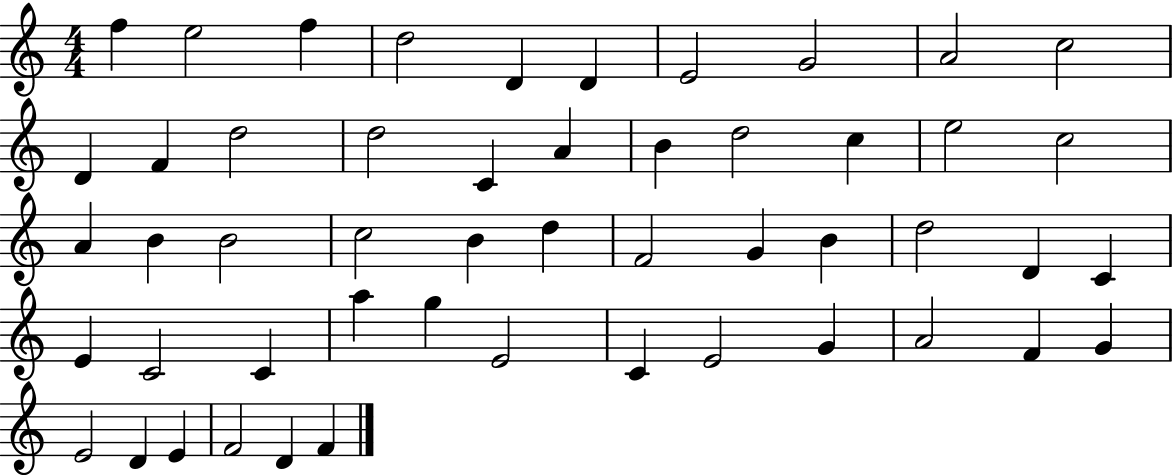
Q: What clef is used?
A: treble